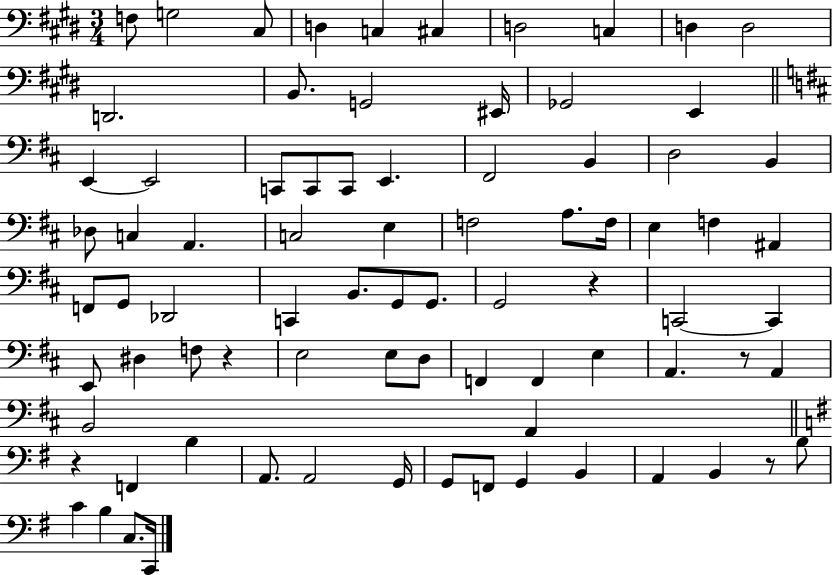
F3/e G3/h C#3/e D3/q C3/q C#3/q D3/h C3/q D3/q D3/h D2/h. B2/e. G2/h E#2/s Gb2/h E2/q E2/q E2/h C2/e C2/e C2/e E2/q. F#2/h B2/q D3/h B2/q Db3/e C3/q A2/q. C3/h E3/q F3/h A3/e. F3/s E3/q F3/q A#2/q F2/e G2/e Db2/h C2/q B2/e. G2/e G2/e. G2/h R/q C2/h C2/q E2/e D#3/q F3/e R/q E3/h E3/e D3/e F2/q F2/q E3/q A2/q. R/e A2/q B2/h A2/q R/q F2/q B3/q A2/e. A2/h G2/s G2/e F2/e G2/q B2/q A2/q B2/q R/e B3/e C4/q B3/q C3/e. C2/s